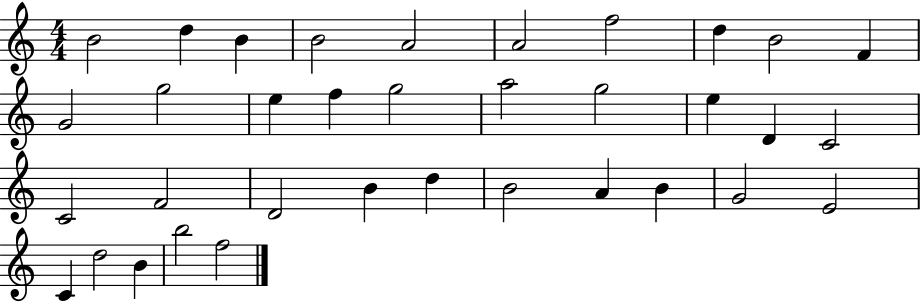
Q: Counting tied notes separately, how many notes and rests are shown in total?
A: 35